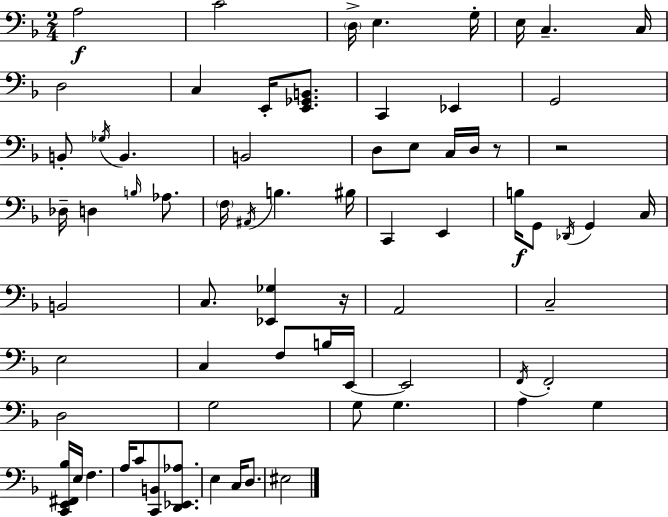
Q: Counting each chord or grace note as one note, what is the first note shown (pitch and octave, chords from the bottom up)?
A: A3